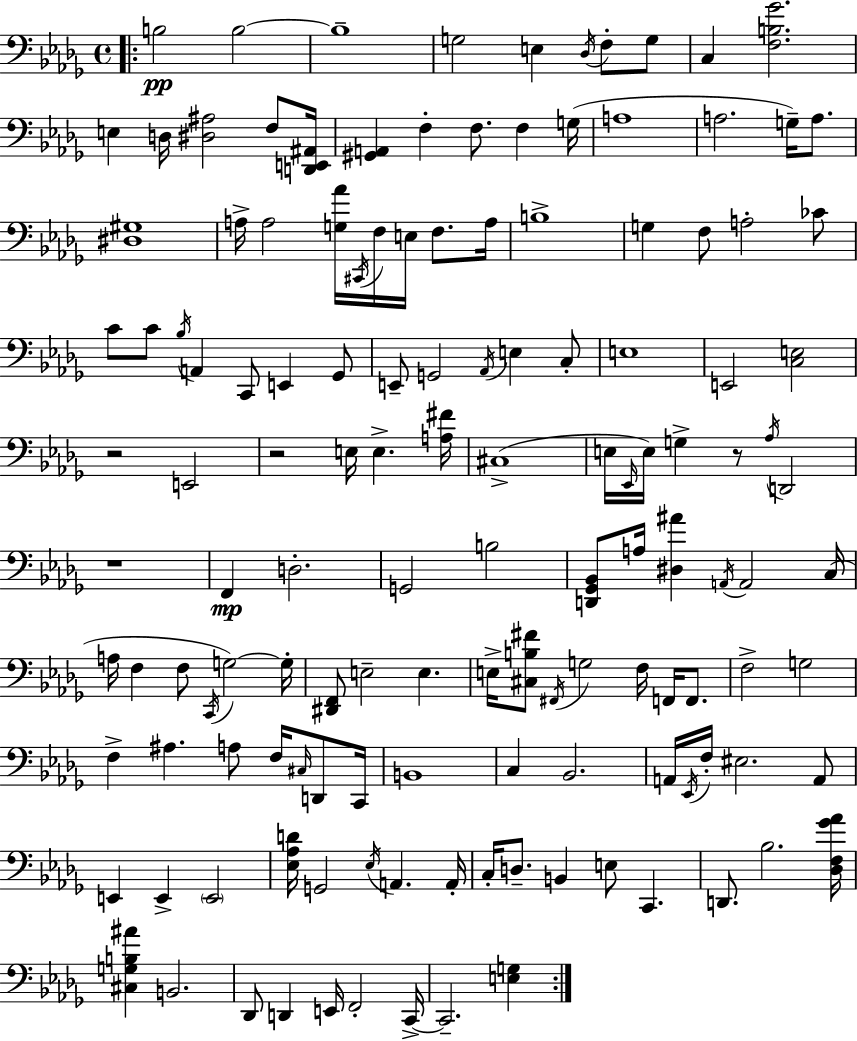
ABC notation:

X:1
T:
M:C
L:1/8
K:Bbm clef=bass
|: !pp!=B,4 =B,4- | !tenuto!=B,8 | =G,4 =E,2 {/D,/2} .F, =G, | C,2 [F,=B,G]6 |
=E,2 =D,/2 [^D,^A,]4 F, [=D,,=E,,^A,,]/2 | [^G,,=A,,]2 .F,2 F,3/2 F,2 (=G,/2 | =A,8 | =A,6 !tenuto!=G,/2) =A,3/2 |
[^D,^G,]8 | !accent!=A,/2 =A,4 [=G,_A]/2 {/^C,,/2} F,/2 =E,/2 F,3/2 =A,/2 | !accent!=B,8 | =G,2 F, .=A,4 _C |
C C {/B,/2} =A,,2 C,, =E,,2 G,, | !tenuto!=E,, =G,,4 {/A,,/2} =E,2 .C, | =E,8 | =E,,4 [C,=E,]4 |
z4 =E,,4 | z4 =E,/2 !accent!=E,3 [=A,^F]/2 | (!accent!^C,8 | =E,/2 {_E,,/2} =E,/2) !accent!=G,2 z {/A,/2} =D,,4 |
z8 | !mp!F,,2 .=D,6 | =G,,4 =B,4 | [=D,,G,,B,,] =A,/2 [^D,^A]2 {/=A,,/2} =A,,4 (C,/2 |
=A,/2 F,2 F, {/C,,/2} =G,4-) .=G,/2 | [^D,,F,,] !tenuto!=E,4 =E,3 | !accent!=E,/2 [^C,=B,^F] {/^F,,/2} =G,4 =F,/2 =F,,/2 =F,,3/2 | !accent!F,4 =G,4 |
!accent!F,2 ^A,3 =A, F,/2 {^C,/2} =D,, =C,,/2 | =B,,8 | C,2 B,,6 | =A,,/2 {/E,,/2} .F,/2 ^E,6 =A,, |
=E,,2 !accent!=E,,2 =E,,4 | [E,A,=D]/2 =G,,4 {/E,/2} =A,,3 .=A,,/2 | .C,/2 !tenuto!=D,3/2 =B,,2 =E, C,,3 | =D,,3/2 B,6 [_D,F,GA]/2 |
[^C,=G,=B,^A]2 =B,,6 | D,, =D,,2 =E,,/2 .F,,4 !accent!C,,/2- | !tenuto!C,,6 [=E,=G,]2 :|